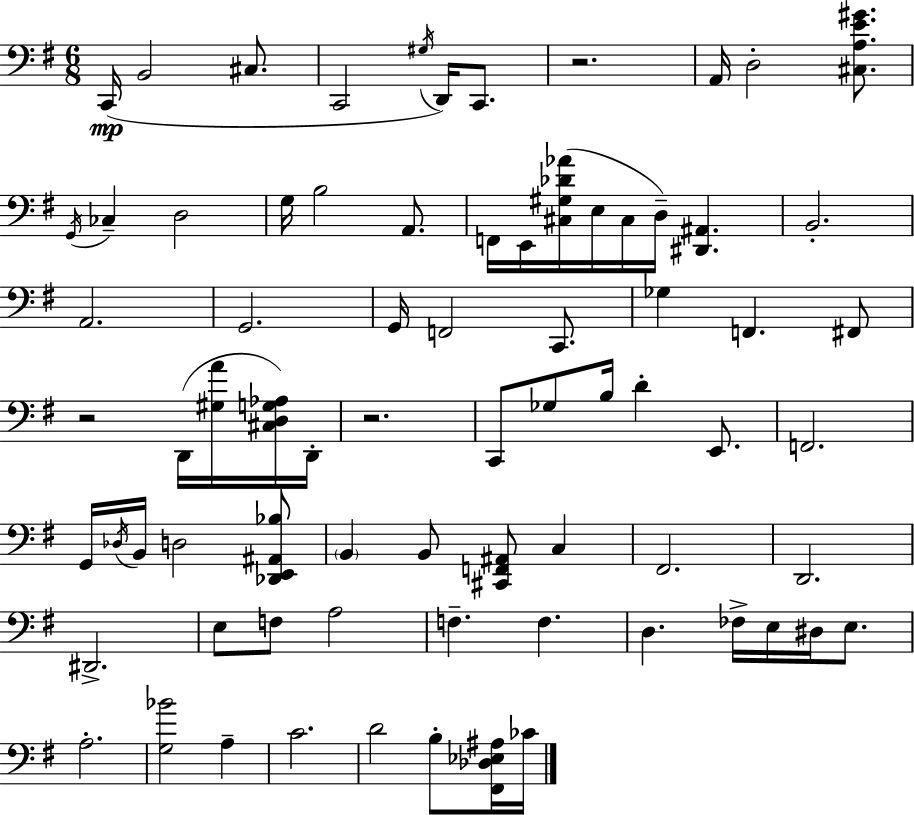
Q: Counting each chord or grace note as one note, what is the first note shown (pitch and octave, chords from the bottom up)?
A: C2